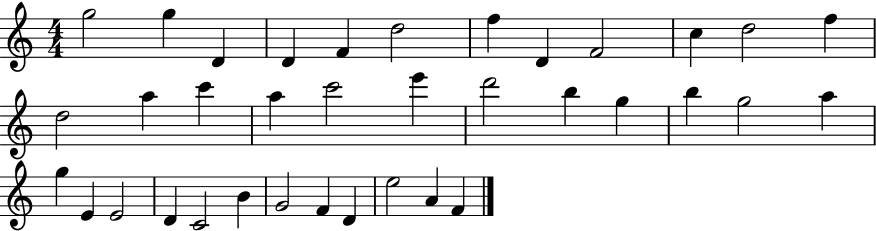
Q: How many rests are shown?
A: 0